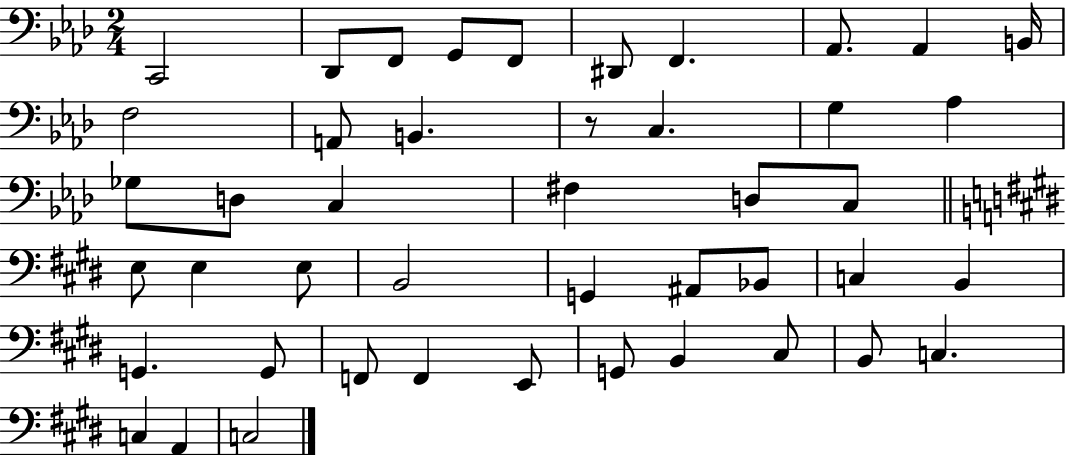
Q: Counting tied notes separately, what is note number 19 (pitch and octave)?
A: C3